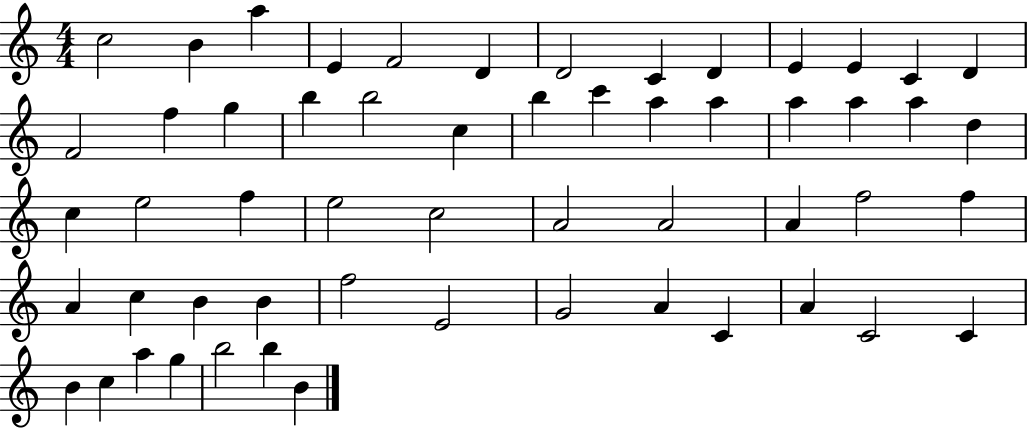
{
  \clef treble
  \numericTimeSignature
  \time 4/4
  \key c \major
  c''2 b'4 a''4 | e'4 f'2 d'4 | d'2 c'4 d'4 | e'4 e'4 c'4 d'4 | \break f'2 f''4 g''4 | b''4 b''2 c''4 | b''4 c'''4 a''4 a''4 | a''4 a''4 a''4 d''4 | \break c''4 e''2 f''4 | e''2 c''2 | a'2 a'2 | a'4 f''2 f''4 | \break a'4 c''4 b'4 b'4 | f''2 e'2 | g'2 a'4 c'4 | a'4 c'2 c'4 | \break b'4 c''4 a''4 g''4 | b''2 b''4 b'4 | \bar "|."
}